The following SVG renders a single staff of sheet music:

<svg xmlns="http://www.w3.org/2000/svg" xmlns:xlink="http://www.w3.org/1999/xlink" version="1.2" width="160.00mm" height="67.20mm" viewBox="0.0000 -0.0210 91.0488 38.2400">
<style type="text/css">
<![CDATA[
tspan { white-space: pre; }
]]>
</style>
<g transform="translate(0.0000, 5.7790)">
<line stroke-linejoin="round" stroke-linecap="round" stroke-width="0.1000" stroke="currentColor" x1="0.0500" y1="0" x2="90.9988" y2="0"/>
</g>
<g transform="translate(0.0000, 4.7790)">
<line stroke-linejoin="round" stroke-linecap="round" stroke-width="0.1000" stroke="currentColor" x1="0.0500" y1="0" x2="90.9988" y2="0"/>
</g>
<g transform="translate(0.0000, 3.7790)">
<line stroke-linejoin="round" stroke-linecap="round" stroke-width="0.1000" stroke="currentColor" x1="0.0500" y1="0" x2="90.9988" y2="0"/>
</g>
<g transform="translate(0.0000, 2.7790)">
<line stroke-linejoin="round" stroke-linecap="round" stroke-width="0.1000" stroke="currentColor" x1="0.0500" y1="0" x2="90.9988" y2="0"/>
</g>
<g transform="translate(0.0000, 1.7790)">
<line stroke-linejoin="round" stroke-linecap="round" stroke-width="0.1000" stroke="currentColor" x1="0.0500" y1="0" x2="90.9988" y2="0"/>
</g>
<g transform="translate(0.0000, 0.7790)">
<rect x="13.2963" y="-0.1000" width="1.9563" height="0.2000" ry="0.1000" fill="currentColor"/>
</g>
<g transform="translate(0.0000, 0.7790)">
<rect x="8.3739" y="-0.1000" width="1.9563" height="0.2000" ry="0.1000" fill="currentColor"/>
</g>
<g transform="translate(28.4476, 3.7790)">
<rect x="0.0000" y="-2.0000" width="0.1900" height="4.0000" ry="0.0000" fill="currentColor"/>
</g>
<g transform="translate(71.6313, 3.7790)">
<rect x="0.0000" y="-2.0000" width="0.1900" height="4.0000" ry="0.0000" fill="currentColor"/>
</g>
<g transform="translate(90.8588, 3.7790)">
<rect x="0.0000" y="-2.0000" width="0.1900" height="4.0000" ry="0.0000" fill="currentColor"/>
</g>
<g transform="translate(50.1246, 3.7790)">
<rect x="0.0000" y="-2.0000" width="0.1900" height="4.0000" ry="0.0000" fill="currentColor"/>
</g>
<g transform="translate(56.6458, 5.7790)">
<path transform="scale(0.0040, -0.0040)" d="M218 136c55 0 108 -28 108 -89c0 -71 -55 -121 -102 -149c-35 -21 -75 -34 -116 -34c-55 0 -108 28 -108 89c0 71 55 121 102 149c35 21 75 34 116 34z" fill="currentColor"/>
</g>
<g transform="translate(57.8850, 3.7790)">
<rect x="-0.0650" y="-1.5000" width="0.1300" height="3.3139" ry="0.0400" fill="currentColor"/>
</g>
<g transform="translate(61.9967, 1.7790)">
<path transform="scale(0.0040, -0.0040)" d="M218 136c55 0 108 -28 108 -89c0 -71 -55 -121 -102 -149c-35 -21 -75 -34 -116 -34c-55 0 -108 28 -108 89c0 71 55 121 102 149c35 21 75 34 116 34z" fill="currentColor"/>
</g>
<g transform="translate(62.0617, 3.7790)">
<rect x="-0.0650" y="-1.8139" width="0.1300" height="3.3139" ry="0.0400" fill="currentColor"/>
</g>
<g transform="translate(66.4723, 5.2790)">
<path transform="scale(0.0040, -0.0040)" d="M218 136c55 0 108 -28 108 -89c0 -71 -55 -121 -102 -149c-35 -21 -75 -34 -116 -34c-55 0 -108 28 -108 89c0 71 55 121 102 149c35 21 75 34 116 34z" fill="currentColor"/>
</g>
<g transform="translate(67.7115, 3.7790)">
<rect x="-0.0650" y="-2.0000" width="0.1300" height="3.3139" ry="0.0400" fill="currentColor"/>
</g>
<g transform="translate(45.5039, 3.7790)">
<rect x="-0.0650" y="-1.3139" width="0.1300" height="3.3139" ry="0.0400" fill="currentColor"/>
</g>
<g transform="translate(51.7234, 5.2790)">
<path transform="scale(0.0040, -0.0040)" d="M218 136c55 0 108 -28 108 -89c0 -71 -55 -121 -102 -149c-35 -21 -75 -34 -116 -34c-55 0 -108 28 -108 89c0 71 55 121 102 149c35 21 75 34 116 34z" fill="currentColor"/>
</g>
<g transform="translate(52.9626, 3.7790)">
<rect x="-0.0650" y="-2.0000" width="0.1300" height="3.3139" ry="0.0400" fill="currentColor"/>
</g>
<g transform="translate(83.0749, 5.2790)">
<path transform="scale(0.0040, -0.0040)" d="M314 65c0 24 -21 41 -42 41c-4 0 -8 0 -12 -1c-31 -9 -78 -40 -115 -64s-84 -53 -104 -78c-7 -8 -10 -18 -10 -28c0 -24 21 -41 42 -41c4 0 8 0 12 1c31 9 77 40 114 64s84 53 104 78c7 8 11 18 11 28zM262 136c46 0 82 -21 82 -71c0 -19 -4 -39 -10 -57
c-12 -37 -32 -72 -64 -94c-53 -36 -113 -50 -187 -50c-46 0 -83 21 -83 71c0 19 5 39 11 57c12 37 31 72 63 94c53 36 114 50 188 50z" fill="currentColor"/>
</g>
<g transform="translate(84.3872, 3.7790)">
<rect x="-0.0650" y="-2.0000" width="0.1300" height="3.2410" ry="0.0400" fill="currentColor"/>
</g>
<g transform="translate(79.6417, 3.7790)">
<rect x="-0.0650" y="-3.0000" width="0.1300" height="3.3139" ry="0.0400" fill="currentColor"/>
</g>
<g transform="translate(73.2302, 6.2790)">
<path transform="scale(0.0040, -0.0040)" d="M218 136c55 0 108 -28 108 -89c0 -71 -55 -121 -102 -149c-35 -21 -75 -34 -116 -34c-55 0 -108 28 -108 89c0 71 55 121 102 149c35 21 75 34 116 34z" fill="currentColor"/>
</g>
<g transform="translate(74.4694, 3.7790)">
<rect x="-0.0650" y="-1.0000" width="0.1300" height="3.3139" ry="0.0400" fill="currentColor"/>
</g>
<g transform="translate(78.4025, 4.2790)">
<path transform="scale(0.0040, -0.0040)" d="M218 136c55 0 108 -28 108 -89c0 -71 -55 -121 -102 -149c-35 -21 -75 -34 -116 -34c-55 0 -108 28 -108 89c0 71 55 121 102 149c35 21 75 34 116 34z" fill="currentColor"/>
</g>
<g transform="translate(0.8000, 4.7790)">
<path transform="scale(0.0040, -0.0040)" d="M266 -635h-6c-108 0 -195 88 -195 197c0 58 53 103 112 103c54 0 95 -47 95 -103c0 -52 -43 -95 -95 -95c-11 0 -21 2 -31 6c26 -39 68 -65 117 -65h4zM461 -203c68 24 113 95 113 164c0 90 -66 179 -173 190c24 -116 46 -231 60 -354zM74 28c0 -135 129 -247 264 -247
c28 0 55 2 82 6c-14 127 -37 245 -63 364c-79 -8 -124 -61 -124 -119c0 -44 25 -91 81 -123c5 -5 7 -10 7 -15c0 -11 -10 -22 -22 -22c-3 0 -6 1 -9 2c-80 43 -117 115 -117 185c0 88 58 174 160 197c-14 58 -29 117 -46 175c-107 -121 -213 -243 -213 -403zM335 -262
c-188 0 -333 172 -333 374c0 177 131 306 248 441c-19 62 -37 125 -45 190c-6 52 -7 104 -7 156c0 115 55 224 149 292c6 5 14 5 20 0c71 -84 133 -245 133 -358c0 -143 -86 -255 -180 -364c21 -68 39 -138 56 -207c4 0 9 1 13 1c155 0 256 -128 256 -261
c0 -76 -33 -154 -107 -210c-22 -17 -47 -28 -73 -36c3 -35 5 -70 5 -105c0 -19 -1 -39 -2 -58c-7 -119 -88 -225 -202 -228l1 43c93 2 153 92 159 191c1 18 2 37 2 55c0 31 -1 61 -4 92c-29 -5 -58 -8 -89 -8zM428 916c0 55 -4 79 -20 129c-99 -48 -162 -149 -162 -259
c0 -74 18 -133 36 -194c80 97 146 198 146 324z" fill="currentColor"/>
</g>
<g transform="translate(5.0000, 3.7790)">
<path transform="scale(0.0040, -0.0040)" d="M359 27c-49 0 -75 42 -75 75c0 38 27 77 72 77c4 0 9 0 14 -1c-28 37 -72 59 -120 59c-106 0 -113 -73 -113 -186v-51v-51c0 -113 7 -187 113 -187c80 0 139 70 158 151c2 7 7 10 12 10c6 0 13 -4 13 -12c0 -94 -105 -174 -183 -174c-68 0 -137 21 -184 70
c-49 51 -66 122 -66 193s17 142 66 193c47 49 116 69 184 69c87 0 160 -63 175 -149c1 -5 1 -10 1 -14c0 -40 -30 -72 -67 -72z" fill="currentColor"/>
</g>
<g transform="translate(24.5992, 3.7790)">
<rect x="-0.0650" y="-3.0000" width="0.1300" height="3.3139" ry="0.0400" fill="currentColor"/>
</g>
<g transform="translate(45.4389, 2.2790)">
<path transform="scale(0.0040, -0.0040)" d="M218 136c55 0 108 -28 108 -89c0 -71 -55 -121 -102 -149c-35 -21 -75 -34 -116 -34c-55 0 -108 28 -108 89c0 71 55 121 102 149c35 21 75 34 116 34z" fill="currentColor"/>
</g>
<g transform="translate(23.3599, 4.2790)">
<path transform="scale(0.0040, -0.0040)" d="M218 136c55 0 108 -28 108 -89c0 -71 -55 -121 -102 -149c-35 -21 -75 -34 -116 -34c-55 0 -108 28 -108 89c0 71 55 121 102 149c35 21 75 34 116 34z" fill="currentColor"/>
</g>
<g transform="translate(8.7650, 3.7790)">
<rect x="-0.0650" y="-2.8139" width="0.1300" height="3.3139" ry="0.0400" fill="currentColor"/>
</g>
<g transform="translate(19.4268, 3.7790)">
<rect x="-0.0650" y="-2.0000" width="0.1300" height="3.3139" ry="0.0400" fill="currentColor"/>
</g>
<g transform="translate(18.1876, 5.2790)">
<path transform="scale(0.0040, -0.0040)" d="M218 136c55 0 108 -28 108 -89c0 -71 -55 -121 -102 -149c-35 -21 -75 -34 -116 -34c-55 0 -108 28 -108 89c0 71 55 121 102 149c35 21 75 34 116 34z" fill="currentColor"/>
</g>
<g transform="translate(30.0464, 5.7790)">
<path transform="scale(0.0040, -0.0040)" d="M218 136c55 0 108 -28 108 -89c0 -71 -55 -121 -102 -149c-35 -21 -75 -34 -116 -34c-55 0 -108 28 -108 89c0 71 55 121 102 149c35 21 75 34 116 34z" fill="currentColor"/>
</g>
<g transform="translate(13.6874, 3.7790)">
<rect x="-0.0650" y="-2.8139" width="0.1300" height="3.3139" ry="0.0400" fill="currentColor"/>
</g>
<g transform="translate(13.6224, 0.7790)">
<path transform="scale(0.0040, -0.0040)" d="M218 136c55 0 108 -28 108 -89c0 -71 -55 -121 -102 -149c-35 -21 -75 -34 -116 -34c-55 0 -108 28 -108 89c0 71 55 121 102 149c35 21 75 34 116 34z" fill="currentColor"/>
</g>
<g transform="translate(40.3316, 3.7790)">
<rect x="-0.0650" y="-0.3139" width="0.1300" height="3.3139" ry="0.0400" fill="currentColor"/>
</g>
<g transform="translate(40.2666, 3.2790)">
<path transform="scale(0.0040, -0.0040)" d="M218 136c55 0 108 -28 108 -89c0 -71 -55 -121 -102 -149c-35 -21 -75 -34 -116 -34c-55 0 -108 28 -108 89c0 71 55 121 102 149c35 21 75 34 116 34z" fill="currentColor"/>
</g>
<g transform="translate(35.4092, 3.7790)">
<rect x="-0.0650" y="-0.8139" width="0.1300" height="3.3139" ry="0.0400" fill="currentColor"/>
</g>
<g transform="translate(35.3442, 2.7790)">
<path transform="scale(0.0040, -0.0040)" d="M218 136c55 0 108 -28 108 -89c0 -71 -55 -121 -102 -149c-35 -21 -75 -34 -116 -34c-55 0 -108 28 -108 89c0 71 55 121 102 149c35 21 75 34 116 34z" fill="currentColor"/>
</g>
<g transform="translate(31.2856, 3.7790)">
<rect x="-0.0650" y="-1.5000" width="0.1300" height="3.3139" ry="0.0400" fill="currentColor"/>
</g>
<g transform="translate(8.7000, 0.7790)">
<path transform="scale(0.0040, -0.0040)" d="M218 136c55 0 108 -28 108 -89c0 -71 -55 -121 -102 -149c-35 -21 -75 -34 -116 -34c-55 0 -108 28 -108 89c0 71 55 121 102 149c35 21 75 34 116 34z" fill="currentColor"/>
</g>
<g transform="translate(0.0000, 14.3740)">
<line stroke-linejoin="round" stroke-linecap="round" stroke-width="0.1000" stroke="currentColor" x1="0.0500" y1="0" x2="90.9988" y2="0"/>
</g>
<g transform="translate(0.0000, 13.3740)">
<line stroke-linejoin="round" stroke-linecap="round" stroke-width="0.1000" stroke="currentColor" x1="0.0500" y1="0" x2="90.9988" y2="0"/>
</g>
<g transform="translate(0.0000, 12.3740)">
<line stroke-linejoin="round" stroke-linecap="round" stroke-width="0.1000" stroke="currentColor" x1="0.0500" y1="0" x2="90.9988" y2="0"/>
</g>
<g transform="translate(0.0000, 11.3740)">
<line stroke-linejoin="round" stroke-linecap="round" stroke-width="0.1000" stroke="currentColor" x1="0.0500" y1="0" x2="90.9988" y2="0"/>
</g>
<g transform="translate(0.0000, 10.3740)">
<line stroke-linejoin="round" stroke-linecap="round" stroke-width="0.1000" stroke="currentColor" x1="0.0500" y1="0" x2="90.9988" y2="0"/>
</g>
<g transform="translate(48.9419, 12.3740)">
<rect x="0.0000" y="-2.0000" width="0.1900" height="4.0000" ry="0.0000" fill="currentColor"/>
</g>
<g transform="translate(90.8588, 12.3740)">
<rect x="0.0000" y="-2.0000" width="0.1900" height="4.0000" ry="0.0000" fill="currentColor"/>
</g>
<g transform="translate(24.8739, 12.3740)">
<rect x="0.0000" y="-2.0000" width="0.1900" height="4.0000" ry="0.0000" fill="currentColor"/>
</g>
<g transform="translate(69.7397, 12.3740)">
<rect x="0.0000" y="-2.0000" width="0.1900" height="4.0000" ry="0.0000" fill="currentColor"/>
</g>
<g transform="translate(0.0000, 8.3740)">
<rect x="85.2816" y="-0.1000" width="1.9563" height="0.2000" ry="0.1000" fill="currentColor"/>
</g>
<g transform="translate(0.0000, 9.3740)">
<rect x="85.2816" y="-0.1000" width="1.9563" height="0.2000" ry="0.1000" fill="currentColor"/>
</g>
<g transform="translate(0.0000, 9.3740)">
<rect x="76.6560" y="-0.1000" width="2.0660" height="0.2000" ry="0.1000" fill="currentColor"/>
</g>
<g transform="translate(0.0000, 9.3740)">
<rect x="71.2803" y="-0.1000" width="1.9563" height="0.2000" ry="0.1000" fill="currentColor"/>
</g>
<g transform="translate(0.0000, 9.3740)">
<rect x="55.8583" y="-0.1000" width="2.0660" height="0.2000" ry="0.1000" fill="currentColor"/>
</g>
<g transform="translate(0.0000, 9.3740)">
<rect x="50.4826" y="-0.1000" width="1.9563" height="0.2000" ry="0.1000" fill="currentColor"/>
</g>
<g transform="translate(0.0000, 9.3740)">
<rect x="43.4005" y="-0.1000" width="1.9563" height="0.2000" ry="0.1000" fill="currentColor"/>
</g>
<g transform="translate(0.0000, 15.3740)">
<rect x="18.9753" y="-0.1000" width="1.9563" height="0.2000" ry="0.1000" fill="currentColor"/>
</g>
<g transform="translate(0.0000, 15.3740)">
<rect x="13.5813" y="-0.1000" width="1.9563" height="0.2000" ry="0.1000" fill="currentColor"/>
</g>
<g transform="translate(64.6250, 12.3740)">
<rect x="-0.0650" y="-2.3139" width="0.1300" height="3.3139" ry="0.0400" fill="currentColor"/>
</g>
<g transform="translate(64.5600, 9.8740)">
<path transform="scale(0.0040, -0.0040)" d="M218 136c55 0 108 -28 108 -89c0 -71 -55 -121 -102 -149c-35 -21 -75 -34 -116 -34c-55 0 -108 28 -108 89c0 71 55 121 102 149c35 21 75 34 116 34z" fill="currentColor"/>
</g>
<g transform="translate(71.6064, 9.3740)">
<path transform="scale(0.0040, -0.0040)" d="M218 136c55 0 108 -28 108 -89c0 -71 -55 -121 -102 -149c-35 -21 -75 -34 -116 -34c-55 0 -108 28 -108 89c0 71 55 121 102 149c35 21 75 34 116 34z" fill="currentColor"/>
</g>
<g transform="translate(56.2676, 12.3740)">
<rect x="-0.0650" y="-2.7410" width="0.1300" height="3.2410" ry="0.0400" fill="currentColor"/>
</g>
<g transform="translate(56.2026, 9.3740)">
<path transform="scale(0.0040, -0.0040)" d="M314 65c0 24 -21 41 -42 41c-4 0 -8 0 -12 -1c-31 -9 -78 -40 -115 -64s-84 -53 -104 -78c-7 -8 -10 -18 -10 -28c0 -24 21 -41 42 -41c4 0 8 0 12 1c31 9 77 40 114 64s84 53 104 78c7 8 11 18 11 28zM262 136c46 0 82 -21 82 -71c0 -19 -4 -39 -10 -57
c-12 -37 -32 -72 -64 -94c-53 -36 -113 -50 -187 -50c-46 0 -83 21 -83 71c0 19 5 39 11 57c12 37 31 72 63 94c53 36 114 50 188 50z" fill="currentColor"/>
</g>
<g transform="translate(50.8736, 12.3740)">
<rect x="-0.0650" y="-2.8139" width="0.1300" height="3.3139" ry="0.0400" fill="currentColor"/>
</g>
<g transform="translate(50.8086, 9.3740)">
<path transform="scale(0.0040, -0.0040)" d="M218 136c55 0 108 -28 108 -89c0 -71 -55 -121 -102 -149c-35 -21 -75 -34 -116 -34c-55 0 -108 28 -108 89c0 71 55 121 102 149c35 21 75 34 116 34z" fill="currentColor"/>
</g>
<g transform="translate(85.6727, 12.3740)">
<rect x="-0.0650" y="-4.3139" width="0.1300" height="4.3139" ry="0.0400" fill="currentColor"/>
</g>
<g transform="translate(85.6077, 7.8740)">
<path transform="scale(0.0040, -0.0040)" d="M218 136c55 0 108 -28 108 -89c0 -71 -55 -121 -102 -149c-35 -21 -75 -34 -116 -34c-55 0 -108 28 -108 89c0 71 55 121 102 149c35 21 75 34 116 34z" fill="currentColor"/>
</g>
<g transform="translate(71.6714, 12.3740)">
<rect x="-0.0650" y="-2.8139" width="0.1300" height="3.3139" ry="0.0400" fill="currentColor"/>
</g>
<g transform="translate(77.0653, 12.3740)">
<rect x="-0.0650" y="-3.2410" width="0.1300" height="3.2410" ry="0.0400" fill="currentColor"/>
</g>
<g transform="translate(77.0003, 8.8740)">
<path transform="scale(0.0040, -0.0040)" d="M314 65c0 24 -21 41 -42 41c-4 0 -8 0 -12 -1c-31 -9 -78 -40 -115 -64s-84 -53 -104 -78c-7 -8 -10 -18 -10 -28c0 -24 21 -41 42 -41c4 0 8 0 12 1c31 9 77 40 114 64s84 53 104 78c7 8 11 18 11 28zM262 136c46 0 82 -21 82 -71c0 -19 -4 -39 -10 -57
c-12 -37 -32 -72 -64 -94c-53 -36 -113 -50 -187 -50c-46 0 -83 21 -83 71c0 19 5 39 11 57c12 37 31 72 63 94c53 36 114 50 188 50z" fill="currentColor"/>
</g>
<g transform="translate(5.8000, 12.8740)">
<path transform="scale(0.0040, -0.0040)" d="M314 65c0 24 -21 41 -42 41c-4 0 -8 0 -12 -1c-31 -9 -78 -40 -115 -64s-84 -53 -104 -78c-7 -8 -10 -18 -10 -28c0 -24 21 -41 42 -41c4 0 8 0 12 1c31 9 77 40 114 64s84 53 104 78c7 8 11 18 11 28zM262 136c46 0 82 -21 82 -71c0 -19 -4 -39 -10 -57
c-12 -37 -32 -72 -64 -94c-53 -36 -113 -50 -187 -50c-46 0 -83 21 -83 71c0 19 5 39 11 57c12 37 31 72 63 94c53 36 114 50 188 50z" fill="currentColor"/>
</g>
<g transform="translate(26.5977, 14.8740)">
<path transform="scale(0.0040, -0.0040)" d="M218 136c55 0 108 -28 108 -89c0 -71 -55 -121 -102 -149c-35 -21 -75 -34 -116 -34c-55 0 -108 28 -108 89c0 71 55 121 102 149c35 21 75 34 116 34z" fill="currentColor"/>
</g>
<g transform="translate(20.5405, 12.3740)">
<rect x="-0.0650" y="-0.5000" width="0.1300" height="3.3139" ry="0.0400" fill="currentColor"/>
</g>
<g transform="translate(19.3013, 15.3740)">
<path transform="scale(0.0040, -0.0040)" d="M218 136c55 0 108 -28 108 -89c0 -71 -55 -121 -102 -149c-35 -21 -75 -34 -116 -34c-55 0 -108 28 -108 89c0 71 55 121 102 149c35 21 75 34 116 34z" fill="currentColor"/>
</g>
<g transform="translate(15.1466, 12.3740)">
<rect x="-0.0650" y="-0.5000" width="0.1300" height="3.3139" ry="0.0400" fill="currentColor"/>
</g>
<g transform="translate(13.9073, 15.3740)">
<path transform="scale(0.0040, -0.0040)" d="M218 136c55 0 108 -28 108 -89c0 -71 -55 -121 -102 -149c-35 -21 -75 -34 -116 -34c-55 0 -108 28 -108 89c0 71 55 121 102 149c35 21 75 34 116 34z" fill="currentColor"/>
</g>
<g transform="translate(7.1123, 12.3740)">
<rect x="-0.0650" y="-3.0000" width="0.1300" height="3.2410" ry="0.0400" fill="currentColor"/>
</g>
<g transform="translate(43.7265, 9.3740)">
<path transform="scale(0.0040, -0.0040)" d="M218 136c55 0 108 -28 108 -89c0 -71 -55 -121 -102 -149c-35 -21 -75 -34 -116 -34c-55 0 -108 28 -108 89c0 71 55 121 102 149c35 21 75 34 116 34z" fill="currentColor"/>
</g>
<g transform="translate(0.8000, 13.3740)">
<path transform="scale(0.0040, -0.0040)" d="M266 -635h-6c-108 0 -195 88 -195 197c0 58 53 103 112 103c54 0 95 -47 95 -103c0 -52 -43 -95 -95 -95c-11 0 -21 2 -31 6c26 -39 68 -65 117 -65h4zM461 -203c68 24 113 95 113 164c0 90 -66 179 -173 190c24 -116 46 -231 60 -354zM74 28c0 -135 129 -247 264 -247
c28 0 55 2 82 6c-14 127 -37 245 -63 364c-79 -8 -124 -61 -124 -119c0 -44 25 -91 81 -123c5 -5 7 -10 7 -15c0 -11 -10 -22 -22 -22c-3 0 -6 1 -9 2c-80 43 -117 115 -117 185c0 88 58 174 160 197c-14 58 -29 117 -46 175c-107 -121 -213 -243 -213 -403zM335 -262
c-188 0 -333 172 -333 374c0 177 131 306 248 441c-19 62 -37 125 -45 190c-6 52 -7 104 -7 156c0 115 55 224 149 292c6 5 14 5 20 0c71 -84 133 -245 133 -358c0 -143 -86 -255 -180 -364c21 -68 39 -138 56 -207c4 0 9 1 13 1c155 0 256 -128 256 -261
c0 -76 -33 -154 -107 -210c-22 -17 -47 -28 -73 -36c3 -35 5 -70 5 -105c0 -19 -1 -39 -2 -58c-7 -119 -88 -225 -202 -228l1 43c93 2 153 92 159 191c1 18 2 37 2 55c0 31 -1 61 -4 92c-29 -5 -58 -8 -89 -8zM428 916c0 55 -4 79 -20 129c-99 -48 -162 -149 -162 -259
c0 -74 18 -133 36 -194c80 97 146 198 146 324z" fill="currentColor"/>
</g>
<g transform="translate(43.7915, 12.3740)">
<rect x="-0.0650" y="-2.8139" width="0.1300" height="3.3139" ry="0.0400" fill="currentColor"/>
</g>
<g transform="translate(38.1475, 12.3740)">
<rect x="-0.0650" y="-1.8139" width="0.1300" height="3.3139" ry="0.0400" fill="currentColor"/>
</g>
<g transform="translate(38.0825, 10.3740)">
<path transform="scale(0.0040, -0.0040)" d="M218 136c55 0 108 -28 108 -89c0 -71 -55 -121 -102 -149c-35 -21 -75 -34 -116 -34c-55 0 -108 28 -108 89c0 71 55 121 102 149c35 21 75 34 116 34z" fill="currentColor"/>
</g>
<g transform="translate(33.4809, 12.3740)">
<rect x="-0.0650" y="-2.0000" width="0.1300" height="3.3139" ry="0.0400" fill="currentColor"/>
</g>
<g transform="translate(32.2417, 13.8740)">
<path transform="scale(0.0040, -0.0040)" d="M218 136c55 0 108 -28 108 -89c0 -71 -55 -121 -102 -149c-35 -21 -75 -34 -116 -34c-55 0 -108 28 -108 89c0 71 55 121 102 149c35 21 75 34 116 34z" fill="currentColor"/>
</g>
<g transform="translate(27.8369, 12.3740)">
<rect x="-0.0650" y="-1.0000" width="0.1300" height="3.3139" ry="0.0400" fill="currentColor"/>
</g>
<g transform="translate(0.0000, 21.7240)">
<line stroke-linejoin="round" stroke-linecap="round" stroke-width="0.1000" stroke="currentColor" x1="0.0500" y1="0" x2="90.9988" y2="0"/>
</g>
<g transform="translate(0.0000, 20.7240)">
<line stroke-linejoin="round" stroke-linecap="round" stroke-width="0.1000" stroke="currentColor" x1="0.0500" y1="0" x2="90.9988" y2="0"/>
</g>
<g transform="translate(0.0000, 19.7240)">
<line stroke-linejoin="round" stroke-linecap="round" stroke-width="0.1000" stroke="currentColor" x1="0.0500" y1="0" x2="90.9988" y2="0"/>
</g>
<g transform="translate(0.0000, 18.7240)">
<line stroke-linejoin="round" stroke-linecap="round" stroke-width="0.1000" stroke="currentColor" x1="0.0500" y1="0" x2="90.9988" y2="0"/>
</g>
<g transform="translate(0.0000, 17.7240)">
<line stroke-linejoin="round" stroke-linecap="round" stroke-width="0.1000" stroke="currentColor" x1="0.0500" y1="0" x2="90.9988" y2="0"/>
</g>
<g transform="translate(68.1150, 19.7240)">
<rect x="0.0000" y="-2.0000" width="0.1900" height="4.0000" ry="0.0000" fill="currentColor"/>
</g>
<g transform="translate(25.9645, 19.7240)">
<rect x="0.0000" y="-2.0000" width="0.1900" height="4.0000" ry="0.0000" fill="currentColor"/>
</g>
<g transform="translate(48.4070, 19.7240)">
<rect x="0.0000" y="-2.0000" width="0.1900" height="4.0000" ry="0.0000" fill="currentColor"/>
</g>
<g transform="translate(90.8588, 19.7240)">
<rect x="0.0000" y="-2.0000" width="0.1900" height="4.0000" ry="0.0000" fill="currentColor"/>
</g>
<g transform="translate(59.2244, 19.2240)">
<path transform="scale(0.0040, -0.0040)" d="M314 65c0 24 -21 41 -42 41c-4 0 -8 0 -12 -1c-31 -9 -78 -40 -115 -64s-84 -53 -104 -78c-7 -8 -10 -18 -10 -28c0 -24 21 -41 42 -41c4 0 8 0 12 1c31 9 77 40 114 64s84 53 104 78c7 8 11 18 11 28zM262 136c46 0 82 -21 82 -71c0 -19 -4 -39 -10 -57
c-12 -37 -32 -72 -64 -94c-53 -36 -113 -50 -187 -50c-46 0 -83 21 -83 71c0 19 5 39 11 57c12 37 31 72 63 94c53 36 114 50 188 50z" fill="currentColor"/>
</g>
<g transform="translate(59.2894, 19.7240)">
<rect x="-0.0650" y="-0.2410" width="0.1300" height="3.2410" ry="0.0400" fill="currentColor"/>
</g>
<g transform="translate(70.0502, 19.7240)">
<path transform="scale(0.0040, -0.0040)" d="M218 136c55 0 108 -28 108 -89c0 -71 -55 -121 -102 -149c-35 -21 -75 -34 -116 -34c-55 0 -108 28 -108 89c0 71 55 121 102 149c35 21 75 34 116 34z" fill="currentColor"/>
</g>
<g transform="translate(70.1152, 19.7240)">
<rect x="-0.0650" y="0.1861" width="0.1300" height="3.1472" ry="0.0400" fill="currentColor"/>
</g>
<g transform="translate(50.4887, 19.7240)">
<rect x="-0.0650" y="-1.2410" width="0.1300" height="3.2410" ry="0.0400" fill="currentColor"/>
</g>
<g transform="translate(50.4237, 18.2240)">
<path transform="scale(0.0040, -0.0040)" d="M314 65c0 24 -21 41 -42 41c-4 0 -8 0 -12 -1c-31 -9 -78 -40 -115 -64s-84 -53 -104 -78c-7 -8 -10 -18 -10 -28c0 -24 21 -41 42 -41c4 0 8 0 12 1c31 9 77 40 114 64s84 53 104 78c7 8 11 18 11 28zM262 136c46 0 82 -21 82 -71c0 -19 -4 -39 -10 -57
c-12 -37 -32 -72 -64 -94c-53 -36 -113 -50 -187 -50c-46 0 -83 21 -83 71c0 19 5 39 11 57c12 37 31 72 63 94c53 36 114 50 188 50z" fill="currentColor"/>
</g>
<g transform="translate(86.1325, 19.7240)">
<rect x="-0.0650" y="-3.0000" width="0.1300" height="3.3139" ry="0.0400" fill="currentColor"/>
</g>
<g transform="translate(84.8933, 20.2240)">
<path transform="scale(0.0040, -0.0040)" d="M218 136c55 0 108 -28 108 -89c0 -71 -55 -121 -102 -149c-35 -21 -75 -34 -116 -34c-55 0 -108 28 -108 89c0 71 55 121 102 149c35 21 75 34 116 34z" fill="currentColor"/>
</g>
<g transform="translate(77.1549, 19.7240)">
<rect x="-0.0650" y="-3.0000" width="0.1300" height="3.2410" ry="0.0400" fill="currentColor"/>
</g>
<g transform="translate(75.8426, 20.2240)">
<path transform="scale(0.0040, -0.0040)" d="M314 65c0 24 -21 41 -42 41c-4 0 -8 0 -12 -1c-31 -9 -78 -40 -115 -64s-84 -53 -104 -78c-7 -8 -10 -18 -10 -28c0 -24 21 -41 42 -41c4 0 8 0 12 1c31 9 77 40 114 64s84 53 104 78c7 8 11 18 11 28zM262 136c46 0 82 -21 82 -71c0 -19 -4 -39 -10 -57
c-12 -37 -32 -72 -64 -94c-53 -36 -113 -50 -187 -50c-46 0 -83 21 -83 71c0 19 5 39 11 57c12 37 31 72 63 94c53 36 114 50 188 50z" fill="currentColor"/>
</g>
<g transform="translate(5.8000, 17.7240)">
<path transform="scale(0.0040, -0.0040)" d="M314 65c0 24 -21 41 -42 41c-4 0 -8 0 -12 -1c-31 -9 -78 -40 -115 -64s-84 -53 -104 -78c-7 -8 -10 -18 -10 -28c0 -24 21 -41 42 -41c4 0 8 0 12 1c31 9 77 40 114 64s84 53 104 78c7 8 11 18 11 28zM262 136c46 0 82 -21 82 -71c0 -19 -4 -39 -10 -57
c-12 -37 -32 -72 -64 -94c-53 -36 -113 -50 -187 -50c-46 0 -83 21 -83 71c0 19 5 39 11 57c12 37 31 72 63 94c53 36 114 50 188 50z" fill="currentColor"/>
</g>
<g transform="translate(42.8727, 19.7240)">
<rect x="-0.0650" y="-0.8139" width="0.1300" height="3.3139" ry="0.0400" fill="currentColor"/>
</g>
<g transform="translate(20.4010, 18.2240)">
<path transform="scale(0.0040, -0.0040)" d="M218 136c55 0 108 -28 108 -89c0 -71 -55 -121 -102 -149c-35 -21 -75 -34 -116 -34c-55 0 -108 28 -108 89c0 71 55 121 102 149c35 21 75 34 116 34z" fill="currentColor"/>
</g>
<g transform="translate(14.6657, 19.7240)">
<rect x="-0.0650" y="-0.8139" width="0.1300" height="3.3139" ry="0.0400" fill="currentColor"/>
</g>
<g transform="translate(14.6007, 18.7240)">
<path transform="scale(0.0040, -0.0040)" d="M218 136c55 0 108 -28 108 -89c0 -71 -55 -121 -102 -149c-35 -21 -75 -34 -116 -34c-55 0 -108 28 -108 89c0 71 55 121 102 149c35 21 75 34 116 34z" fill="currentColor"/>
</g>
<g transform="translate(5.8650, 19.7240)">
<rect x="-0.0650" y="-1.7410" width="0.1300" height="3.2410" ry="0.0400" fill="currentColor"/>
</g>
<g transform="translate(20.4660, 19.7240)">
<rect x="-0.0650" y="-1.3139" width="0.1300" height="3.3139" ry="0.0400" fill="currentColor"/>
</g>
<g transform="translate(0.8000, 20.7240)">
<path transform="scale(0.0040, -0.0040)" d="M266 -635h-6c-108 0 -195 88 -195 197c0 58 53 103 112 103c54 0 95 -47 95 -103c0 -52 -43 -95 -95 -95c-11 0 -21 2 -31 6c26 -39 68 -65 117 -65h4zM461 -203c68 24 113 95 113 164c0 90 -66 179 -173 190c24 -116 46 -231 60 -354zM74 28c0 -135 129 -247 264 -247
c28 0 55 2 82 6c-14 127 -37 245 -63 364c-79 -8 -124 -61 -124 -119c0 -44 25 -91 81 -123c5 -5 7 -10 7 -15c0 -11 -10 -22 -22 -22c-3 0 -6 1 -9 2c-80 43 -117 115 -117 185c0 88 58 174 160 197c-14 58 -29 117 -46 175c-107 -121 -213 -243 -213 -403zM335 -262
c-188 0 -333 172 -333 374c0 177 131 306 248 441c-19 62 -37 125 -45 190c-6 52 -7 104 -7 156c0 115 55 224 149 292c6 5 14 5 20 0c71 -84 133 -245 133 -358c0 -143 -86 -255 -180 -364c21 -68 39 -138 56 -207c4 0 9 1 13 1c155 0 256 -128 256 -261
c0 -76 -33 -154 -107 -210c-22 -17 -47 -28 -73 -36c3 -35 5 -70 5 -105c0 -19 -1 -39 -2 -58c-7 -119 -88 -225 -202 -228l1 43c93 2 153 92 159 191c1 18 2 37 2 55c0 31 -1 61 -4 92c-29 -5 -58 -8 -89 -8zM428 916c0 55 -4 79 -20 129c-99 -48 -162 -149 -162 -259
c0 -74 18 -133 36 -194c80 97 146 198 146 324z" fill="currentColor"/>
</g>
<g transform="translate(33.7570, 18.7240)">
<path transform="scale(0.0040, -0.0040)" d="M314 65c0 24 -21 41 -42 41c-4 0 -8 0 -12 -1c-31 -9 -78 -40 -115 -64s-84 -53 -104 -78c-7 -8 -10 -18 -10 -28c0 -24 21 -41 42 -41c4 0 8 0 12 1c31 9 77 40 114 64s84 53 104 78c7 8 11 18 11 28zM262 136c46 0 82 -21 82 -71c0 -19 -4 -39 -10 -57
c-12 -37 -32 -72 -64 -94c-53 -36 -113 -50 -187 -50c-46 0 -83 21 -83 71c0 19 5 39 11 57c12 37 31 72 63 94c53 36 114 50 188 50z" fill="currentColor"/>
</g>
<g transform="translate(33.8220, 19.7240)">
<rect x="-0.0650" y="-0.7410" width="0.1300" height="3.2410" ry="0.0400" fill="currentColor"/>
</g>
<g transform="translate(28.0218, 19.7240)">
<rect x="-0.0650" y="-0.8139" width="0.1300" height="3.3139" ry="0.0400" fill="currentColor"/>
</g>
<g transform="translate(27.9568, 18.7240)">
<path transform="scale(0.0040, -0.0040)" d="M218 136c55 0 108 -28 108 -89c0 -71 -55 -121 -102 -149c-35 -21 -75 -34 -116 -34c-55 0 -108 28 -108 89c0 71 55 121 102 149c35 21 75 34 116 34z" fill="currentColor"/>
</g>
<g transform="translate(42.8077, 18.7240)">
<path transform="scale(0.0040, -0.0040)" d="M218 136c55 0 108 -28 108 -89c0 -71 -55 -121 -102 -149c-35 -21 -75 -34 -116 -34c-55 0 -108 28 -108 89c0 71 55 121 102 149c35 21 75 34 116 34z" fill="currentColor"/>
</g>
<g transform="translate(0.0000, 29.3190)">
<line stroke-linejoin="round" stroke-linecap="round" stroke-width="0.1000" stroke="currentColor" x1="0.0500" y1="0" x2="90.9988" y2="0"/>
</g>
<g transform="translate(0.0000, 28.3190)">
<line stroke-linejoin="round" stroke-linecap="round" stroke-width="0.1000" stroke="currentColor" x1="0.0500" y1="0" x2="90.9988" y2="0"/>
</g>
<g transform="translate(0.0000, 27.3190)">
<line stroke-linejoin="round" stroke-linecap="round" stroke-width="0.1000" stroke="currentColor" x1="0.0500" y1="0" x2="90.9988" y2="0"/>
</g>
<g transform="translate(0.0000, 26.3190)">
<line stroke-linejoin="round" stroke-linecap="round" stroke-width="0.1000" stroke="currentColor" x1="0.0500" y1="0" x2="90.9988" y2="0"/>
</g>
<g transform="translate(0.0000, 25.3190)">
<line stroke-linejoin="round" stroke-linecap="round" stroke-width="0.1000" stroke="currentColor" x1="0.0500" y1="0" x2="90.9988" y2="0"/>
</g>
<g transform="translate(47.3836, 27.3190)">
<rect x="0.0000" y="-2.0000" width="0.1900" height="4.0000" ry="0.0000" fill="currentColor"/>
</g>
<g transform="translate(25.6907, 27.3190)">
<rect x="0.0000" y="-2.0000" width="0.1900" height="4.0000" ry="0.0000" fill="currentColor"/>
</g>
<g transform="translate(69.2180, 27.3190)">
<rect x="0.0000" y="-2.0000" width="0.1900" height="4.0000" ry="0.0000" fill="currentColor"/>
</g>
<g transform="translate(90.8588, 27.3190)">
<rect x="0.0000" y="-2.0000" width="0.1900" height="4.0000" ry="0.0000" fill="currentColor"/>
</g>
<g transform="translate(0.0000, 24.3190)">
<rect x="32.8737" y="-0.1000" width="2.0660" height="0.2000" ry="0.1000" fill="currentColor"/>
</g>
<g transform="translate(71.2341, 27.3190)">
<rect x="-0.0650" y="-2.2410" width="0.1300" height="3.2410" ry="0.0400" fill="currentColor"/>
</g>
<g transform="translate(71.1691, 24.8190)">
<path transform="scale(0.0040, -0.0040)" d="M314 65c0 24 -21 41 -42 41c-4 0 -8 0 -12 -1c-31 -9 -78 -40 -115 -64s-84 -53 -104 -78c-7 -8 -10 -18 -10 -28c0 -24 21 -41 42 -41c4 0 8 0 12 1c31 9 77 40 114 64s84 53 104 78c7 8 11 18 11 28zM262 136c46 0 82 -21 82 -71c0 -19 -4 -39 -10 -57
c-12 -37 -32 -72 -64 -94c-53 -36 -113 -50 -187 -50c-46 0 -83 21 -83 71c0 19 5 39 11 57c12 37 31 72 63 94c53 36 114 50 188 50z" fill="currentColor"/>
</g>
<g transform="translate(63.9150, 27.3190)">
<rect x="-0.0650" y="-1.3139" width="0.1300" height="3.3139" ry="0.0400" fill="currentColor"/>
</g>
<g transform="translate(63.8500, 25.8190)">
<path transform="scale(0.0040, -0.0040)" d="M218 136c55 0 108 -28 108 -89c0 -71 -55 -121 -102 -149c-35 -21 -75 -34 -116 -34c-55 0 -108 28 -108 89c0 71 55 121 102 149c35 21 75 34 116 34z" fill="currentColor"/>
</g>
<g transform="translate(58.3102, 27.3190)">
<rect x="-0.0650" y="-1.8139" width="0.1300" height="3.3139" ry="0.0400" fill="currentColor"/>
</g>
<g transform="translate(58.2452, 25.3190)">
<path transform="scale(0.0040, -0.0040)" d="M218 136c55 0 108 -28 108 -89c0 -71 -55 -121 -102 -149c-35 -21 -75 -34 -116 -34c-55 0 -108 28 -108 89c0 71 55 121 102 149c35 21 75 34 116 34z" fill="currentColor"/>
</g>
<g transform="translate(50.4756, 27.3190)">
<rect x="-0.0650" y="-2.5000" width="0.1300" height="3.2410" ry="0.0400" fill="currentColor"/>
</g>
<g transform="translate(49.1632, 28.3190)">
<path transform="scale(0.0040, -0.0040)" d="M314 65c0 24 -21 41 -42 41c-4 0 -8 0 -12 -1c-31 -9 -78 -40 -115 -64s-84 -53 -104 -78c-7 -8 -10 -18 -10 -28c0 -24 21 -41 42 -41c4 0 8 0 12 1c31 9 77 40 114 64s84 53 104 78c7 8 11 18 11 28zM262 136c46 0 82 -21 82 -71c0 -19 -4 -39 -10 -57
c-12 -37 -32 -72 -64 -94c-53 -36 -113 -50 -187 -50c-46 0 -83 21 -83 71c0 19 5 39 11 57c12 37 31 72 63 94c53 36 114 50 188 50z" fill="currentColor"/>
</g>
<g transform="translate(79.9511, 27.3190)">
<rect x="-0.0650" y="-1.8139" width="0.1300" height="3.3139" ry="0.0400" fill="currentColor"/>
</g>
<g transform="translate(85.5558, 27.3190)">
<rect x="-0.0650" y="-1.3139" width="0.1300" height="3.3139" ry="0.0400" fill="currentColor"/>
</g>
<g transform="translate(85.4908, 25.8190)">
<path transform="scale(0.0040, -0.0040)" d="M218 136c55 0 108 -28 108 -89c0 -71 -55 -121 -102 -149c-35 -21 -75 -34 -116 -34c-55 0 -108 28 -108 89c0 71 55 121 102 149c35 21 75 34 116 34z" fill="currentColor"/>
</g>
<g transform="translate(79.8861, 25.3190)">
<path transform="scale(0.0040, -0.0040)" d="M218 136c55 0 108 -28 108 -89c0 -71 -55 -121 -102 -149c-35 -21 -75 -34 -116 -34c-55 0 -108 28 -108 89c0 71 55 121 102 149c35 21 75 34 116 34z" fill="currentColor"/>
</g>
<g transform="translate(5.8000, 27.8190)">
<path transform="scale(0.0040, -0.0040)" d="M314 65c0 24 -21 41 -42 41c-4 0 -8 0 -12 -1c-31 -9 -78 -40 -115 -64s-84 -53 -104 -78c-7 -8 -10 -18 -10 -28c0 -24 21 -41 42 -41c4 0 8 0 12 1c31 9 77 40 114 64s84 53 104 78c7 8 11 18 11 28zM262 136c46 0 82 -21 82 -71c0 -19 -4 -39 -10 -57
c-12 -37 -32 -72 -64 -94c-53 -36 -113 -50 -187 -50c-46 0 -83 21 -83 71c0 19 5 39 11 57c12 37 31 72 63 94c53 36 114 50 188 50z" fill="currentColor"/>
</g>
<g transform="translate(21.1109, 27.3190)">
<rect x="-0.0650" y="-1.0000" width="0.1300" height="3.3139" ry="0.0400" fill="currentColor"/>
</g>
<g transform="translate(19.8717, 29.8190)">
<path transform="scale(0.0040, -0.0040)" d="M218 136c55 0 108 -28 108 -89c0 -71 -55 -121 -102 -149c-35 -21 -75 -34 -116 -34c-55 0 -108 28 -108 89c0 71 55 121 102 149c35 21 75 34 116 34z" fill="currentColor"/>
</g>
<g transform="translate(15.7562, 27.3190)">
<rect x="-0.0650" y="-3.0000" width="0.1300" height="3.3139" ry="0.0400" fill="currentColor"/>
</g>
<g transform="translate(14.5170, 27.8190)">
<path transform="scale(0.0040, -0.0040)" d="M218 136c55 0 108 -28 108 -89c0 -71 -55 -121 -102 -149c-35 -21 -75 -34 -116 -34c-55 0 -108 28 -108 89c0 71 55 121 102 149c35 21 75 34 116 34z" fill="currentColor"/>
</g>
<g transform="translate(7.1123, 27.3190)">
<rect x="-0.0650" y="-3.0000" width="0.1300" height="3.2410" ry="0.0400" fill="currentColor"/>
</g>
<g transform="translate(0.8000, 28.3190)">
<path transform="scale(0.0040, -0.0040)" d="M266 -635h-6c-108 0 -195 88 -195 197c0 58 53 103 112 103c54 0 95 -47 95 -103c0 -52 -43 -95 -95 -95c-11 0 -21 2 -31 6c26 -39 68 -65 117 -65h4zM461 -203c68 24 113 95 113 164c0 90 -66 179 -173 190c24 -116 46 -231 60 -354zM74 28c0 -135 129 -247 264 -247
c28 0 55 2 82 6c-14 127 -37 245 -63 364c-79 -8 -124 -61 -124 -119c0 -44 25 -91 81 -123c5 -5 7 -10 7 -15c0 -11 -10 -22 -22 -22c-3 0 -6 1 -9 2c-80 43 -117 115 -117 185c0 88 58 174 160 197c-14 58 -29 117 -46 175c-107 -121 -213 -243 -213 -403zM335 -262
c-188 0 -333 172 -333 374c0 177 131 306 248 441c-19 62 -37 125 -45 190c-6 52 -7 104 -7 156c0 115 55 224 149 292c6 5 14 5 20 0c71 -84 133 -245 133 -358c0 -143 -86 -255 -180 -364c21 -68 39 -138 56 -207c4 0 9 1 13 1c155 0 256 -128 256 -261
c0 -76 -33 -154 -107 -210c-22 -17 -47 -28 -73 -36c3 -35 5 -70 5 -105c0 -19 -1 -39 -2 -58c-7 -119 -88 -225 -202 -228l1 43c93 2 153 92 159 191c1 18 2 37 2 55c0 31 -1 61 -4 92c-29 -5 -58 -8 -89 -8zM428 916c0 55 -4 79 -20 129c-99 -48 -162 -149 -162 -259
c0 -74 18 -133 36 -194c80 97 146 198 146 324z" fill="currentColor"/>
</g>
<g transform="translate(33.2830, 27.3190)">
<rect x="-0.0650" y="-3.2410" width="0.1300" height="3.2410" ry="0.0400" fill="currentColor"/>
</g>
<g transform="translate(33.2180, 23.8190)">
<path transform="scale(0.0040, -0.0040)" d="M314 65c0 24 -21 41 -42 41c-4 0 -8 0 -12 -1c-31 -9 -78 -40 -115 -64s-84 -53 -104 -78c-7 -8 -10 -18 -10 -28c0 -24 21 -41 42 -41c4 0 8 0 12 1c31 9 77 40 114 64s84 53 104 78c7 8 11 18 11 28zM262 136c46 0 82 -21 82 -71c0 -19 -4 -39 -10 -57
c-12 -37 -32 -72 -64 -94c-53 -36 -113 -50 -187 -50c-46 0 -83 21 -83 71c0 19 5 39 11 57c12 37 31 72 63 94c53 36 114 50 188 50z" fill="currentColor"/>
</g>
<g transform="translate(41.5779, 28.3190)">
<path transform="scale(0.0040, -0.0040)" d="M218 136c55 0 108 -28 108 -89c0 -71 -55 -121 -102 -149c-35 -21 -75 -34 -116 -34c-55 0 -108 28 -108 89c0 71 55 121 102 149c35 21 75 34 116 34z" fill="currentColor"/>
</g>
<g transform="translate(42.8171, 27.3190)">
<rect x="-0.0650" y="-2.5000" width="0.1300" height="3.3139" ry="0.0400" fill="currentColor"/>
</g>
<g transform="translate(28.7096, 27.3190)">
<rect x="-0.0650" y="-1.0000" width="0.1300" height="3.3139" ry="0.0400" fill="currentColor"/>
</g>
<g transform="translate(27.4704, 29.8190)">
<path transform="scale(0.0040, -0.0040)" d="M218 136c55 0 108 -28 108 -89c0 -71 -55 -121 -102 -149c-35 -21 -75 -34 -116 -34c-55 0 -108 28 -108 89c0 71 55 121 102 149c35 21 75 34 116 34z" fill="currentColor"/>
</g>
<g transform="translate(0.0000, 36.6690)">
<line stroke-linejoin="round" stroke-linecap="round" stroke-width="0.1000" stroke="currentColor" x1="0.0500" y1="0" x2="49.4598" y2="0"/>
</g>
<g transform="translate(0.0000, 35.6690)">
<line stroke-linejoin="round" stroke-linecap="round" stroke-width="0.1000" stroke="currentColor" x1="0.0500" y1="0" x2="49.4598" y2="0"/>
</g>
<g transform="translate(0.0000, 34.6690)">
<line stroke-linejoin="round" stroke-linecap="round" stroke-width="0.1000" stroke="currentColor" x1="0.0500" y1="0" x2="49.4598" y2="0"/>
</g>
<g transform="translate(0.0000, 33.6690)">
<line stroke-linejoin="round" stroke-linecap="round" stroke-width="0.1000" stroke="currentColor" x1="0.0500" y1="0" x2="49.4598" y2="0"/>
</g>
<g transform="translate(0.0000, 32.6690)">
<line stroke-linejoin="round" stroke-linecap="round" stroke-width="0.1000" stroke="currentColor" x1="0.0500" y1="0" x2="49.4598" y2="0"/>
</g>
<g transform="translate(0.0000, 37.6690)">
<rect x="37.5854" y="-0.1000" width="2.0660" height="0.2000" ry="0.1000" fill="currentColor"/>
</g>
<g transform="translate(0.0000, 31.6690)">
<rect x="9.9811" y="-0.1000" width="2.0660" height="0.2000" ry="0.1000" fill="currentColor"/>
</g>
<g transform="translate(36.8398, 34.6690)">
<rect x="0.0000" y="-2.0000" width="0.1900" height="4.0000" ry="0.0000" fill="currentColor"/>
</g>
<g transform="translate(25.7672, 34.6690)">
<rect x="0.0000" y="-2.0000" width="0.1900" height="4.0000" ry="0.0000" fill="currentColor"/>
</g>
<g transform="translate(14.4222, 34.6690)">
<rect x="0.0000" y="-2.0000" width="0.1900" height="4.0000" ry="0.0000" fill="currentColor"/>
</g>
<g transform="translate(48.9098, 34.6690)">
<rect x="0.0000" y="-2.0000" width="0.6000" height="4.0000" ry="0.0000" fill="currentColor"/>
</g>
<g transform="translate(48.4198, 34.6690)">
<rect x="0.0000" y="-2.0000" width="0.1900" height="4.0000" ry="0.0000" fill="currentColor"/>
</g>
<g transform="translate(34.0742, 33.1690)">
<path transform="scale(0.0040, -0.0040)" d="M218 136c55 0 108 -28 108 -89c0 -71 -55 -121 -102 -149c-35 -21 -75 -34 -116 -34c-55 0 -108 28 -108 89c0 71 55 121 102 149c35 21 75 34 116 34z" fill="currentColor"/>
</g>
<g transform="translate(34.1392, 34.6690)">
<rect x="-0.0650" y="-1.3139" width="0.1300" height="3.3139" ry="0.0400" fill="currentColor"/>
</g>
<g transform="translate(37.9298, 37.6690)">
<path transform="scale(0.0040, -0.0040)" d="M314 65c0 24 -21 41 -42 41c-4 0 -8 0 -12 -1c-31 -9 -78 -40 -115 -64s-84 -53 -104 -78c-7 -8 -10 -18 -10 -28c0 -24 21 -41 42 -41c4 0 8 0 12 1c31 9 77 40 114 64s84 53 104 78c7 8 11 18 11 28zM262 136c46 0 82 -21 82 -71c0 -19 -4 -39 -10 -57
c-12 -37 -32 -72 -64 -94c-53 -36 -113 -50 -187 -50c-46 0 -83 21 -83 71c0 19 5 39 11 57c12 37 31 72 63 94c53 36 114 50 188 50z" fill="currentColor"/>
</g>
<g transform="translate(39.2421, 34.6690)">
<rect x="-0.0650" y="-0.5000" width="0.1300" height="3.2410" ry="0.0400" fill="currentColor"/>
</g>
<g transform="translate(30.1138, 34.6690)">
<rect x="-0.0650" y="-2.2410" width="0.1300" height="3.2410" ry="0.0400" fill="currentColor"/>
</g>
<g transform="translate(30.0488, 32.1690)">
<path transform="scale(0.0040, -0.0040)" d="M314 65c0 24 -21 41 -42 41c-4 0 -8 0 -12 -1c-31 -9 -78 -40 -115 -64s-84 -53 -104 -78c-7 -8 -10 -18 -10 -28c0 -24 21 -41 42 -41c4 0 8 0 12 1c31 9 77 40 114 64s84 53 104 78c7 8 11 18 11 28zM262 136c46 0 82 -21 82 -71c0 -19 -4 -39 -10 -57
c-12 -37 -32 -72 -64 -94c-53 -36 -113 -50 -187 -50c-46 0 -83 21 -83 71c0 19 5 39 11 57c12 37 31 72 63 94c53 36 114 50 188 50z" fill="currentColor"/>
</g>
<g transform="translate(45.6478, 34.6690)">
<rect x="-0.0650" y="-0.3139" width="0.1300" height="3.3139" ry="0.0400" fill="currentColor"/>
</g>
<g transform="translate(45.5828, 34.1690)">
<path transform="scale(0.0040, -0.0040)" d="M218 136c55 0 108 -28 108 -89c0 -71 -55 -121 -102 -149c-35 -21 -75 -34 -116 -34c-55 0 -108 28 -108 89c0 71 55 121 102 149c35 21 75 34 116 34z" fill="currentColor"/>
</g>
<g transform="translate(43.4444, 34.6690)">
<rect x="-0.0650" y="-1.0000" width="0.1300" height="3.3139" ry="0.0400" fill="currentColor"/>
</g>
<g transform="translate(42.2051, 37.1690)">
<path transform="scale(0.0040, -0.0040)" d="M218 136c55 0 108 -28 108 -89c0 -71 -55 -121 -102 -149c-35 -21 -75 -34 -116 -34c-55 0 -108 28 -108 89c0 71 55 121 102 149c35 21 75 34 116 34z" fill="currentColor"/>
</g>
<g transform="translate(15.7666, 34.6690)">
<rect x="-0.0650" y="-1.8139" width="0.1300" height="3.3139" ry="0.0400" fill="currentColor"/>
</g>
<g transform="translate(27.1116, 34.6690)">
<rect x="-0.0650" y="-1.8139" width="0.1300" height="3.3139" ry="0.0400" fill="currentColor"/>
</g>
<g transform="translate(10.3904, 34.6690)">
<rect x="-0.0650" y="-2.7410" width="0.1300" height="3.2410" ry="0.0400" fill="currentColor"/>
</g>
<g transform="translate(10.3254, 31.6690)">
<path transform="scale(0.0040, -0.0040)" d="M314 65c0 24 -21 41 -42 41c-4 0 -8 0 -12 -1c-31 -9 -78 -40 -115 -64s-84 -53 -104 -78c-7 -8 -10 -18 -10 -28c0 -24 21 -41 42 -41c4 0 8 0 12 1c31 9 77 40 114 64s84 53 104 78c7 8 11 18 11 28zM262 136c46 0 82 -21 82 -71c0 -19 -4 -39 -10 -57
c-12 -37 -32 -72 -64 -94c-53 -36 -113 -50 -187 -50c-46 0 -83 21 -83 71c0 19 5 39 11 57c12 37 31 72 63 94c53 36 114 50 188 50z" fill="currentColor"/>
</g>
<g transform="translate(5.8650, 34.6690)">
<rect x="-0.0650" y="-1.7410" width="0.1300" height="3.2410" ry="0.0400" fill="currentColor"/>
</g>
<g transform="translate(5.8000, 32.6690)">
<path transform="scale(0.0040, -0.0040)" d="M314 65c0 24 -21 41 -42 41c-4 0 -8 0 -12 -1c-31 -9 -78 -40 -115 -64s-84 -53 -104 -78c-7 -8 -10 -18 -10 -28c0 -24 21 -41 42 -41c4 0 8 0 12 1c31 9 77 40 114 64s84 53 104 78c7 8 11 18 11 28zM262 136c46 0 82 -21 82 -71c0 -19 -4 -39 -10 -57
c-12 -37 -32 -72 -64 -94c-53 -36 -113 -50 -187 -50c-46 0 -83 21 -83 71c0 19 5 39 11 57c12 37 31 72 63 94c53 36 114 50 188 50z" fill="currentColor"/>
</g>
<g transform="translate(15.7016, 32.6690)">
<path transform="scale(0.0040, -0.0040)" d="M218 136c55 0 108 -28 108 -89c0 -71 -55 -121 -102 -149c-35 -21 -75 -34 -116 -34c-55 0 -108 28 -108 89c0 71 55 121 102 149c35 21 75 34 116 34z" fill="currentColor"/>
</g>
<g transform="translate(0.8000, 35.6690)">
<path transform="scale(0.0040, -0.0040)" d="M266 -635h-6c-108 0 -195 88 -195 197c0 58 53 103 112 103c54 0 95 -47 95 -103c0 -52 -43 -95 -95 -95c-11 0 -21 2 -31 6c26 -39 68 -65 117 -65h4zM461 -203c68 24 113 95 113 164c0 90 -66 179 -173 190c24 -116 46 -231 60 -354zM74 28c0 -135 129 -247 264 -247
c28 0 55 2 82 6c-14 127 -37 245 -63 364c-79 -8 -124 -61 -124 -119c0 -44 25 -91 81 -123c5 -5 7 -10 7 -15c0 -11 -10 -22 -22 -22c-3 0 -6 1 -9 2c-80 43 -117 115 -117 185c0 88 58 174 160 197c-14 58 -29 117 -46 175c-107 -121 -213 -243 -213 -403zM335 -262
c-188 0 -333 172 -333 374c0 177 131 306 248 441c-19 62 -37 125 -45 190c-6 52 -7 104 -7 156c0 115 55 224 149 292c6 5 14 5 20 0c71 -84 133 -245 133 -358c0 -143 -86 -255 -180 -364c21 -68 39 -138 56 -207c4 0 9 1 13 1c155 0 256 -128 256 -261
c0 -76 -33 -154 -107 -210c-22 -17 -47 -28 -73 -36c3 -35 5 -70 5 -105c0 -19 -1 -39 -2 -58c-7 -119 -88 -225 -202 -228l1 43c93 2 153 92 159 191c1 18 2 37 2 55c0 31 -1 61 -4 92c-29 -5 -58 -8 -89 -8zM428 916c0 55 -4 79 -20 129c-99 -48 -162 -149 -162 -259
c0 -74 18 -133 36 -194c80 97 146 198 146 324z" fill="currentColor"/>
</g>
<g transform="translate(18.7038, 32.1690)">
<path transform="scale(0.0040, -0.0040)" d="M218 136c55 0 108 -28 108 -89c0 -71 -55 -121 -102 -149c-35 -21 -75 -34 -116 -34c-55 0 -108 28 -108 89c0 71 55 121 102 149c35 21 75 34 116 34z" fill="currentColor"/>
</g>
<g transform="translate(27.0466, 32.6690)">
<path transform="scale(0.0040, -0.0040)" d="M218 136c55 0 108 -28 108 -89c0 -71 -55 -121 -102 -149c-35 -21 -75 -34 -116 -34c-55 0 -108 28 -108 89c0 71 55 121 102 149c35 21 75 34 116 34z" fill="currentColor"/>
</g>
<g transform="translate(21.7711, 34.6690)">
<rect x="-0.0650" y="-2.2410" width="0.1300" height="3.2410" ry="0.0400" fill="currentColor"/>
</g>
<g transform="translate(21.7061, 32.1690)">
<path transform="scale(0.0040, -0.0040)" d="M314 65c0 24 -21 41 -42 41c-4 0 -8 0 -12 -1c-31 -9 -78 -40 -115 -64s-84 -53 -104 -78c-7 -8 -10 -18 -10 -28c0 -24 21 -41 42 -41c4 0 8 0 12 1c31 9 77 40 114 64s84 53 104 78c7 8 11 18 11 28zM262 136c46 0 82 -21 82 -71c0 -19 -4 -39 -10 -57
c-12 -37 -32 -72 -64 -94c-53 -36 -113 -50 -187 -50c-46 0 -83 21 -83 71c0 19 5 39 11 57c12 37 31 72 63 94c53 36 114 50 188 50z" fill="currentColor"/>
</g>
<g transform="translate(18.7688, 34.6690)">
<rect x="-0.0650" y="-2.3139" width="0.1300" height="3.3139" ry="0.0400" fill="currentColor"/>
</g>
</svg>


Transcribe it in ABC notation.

X:1
T:
M:C
L:1/8
K:C
a2 a2 F2 A2 | E2 d2 c2 e2 | F2 E2 f2 F2 | D2 A2 F4 |
A4 C2 C2 | D2 F2 f2 a2 | a2 a4 g2 | a2 b4 d'2 |
f4 d2 e2 | d2 d4 d2 | e4 c4 | B2 A4 A2 |
A4 A2 D2 | D2 b4 G2 | G4 f2 e2 | g4 f2 e2 |
f4 a4 | f2 g2 g4 | f2 g4 e2 | C4 D2 c2 |]